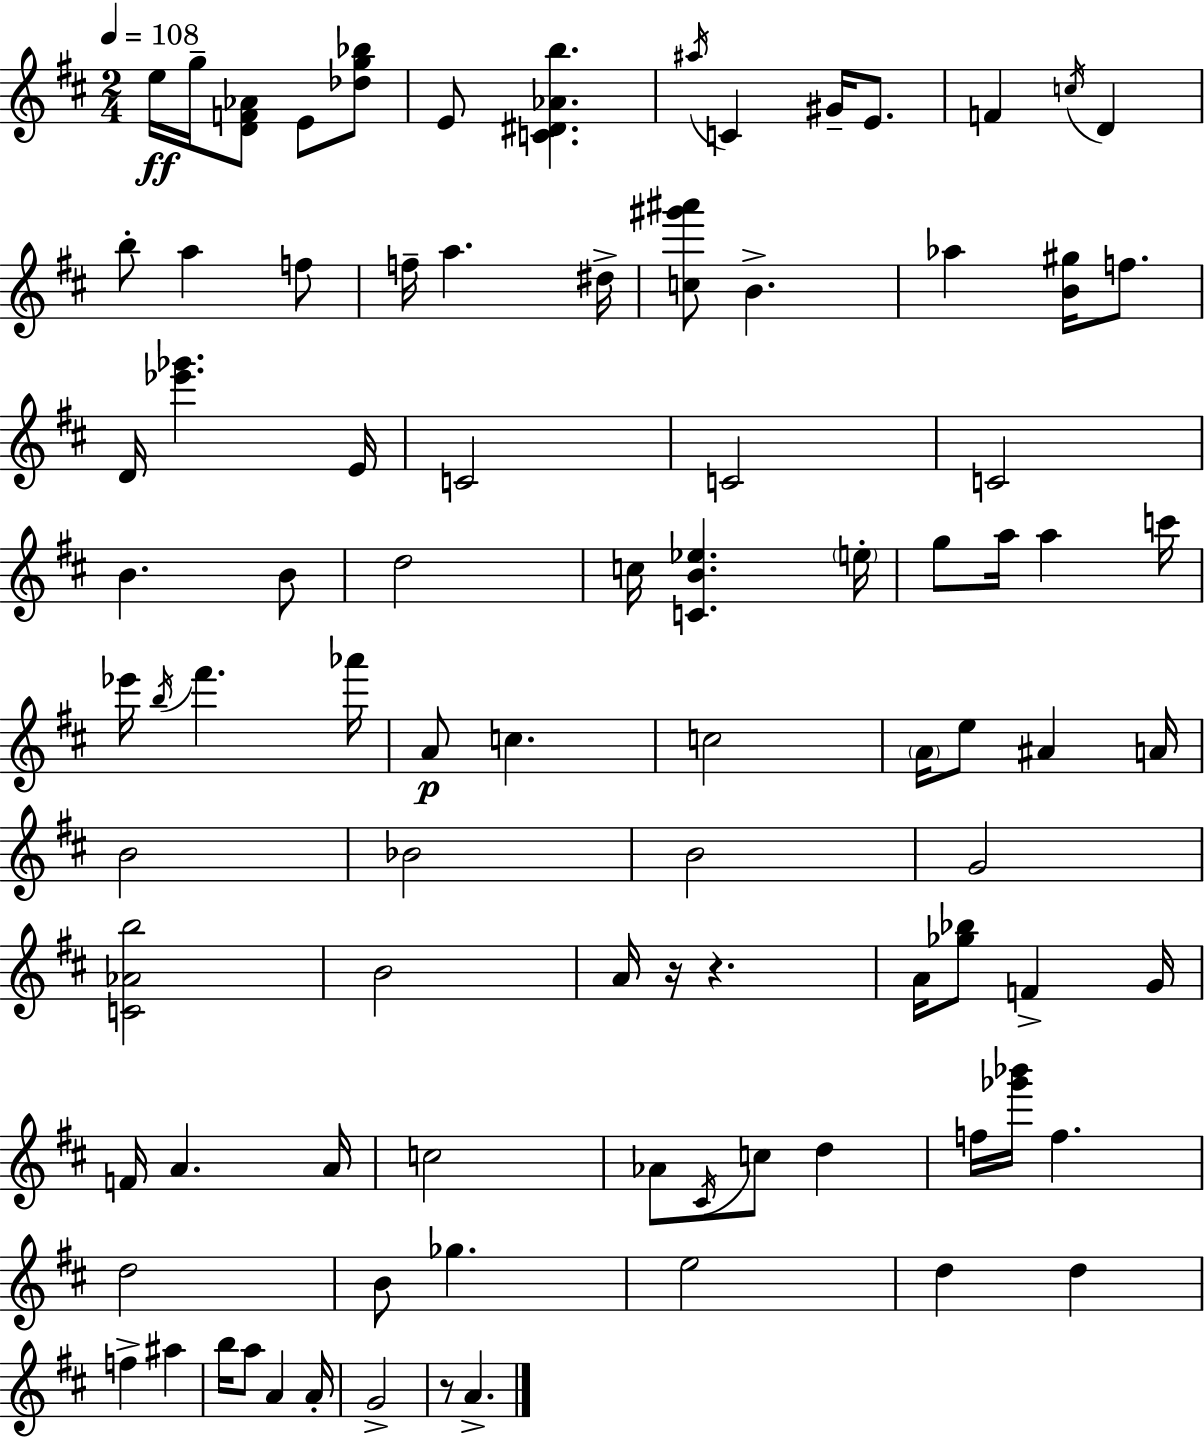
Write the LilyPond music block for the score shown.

{
  \clef treble
  \numericTimeSignature
  \time 2/4
  \key d \major
  \tempo 4 = 108
  e''16\ff g''16-- <d' f' aes'>8 e'8 <des'' g'' bes''>8 | e'8 <c' dis' aes' b''>4. | \acciaccatura { ais''16 } c'4 gis'16-- e'8. | f'4 \acciaccatura { c''16 } d'4 | \break b''8-. a''4 f''8 | f''16-- a''4. dis''16-> | <c'' gis''' ais'''>8 b'4.-> | aes''4 <b' gis''>16 f''8. | \break d'16 <ees''' ges'''>4. e'16 | c'2 | c'2 | c'2 | \break b'4. b'8 | d''2 | c''16 <c' b' ees''>4. \parenthesize e''16-. | g''8 a''16 a''4 c'''16 | \break ees'''16 \acciaccatura { b''16 } fis'''4. aes'''16 | a'8\p c''4. | c''2 | \parenthesize a'16 e''8 ais'4 a'16 | \break b'2 | bes'2 | b'2 | g'2 | \break <c' aes' b''>2 | b'2 | a'16 r16 r4. | a'16 <ges'' bes''>8 f'4-> g'16 | \break f'16 a'4. a'16 | c''2 | aes'8 \acciaccatura { cis'16 } c''8 d''4 | f''16 <ges''' bes'''>16 f''4. | \break d''2 | b'8 ges''4. | e''2 | d''4 d''4 | \break f''4-> ais''4 | b''16 a''8 a'4 a'16-. | g'2-> | r8 a'4.-> | \break \bar "|."
}